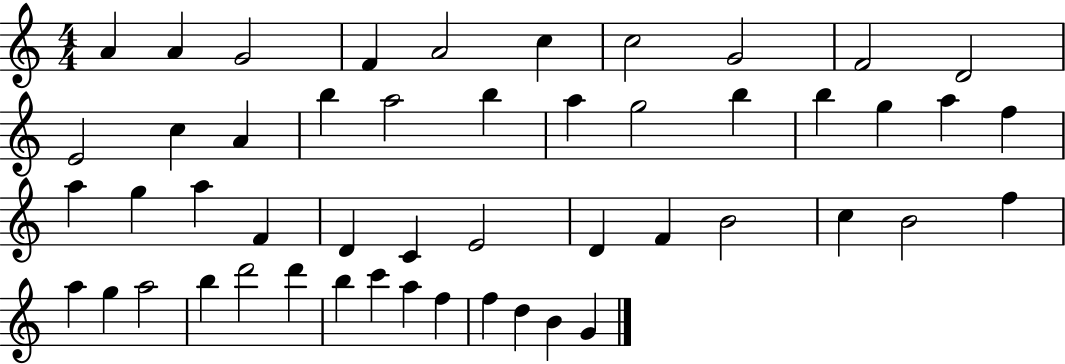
X:1
T:
M:4/4
L:1/8
K:C
A2 A2 G4 | F2 A4 c2 | c4 G4 | F4 D4 |
E4 c2 A2 | b2 a4 b2 | a2 g4 b2 | b2 g2 a2 f2 |
a2 g2 a2 F2 | D2 C2 E4 | D2 F2 B4 | c2 B4 f2 |
a2 g2 a4 | b2 d'4 d'2 | b2 c'2 a2 f2 | f2 d2 B2 G2 |]